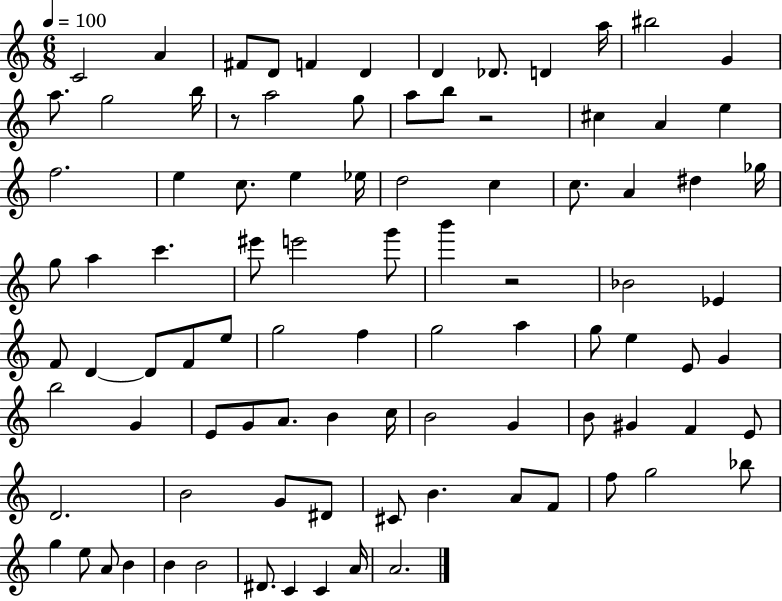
C4/h A4/q F#4/e D4/e F4/q D4/q D4/q Db4/e. D4/q A5/s B#5/h G4/q A5/e. G5/h B5/s R/e A5/h G5/e A5/e B5/e R/h C#5/q A4/q E5/q F5/h. E5/q C5/e. E5/q Eb5/s D5/h C5/q C5/e. A4/q D#5/q Gb5/s G5/e A5/q C6/q. E#6/e E6/h G6/e B6/q R/h Bb4/h Eb4/q F4/e D4/q D4/e F4/e E5/e G5/h F5/q G5/h A5/q G5/e E5/q E4/e G4/q B5/h G4/q E4/e G4/e A4/e. B4/q C5/s B4/h G4/q B4/e G#4/q F4/q E4/e D4/h. B4/h G4/e D#4/e C#4/e B4/q. A4/e F4/e F5/e G5/h Bb5/e G5/q E5/e A4/e B4/q B4/q B4/h D#4/e. C4/q C4/q A4/s A4/h.